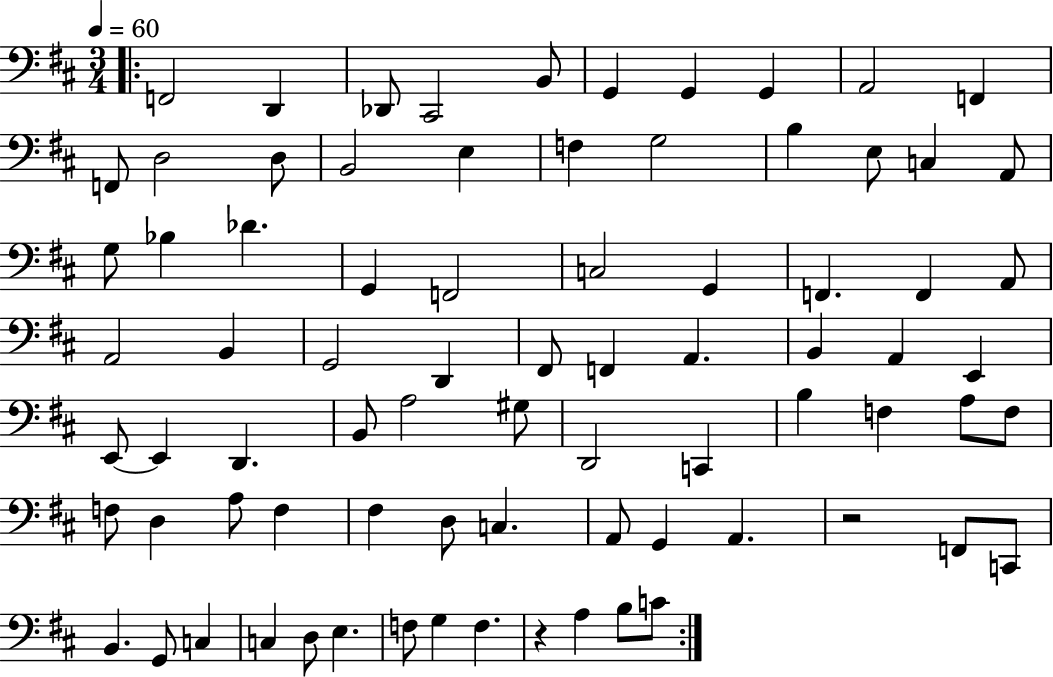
{
  \clef bass
  \numericTimeSignature
  \time 3/4
  \key d \major
  \tempo 4 = 60
  \repeat volta 2 { \bar ".|:" f,2 d,4 | des,8 cis,2 b,8 | g,4 g,4 g,4 | a,2 f,4 | \break f,8 d2 d8 | b,2 e4 | f4 g2 | b4 e8 c4 a,8 | \break g8 bes4 des'4. | g,4 f,2 | c2 g,4 | f,4. f,4 a,8 | \break a,2 b,4 | g,2 d,4 | fis,8 f,4 a,4. | b,4 a,4 e,4 | \break e,8~ e,4 d,4. | b,8 a2 gis8 | d,2 c,4 | b4 f4 a8 f8 | \break f8 d4 a8 f4 | fis4 d8 c4. | a,8 g,4 a,4. | r2 f,8 c,8 | \break b,4. g,8 c4 | c4 d8 e4. | f8 g4 f4. | r4 a4 b8 c'8 | \break }
}